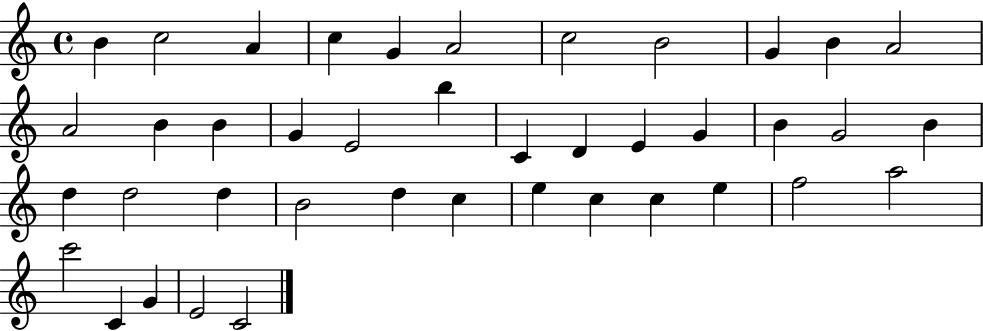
{
  \clef treble
  \time 4/4
  \defaultTimeSignature
  \key c \major
  b'4 c''2 a'4 | c''4 g'4 a'2 | c''2 b'2 | g'4 b'4 a'2 | \break a'2 b'4 b'4 | g'4 e'2 b''4 | c'4 d'4 e'4 g'4 | b'4 g'2 b'4 | \break d''4 d''2 d''4 | b'2 d''4 c''4 | e''4 c''4 c''4 e''4 | f''2 a''2 | \break c'''2 c'4 g'4 | e'2 c'2 | \bar "|."
}